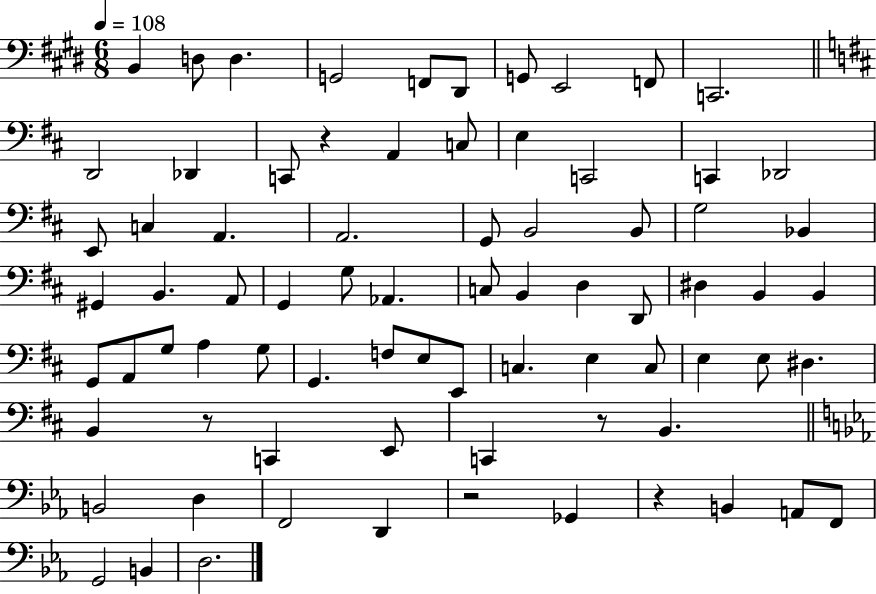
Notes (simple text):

B2/q D3/e D3/q. G2/h F2/e D#2/e G2/e E2/h F2/e C2/h. D2/h Db2/q C2/e R/q A2/q C3/e E3/q C2/h C2/q Db2/h E2/e C3/q A2/q. A2/h. G2/e B2/h B2/e G3/h Bb2/q G#2/q B2/q. A2/e G2/q G3/e Ab2/q. C3/e B2/q D3/q D2/e D#3/q B2/q B2/q G2/e A2/e G3/e A3/q G3/e G2/q. F3/e E3/e E2/e C3/q. E3/q C3/e E3/q E3/e D#3/q. B2/q R/e C2/q E2/e C2/q R/e B2/q. B2/h D3/q F2/h D2/q R/h Gb2/q R/q B2/q A2/e F2/e G2/h B2/q D3/h.